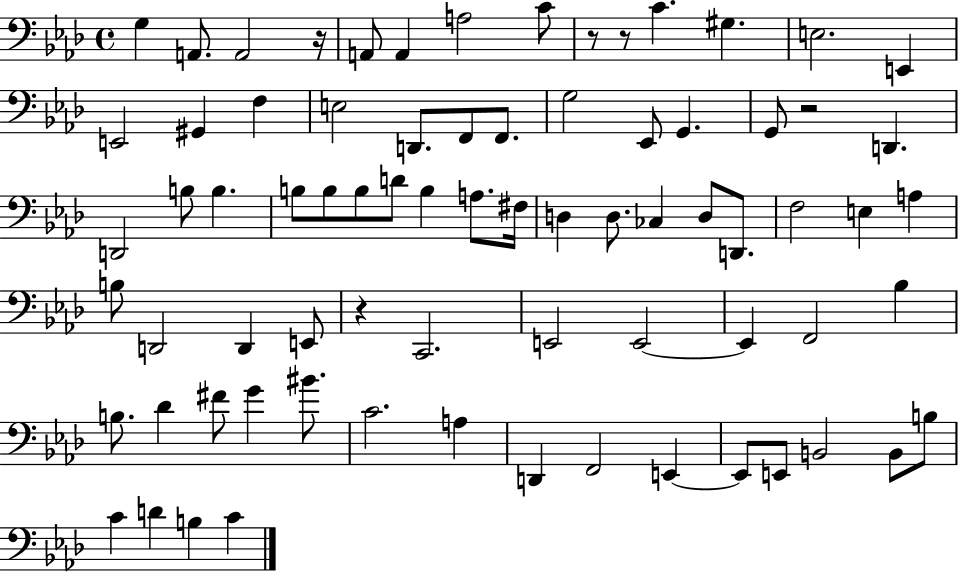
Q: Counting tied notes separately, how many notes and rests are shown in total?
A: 75